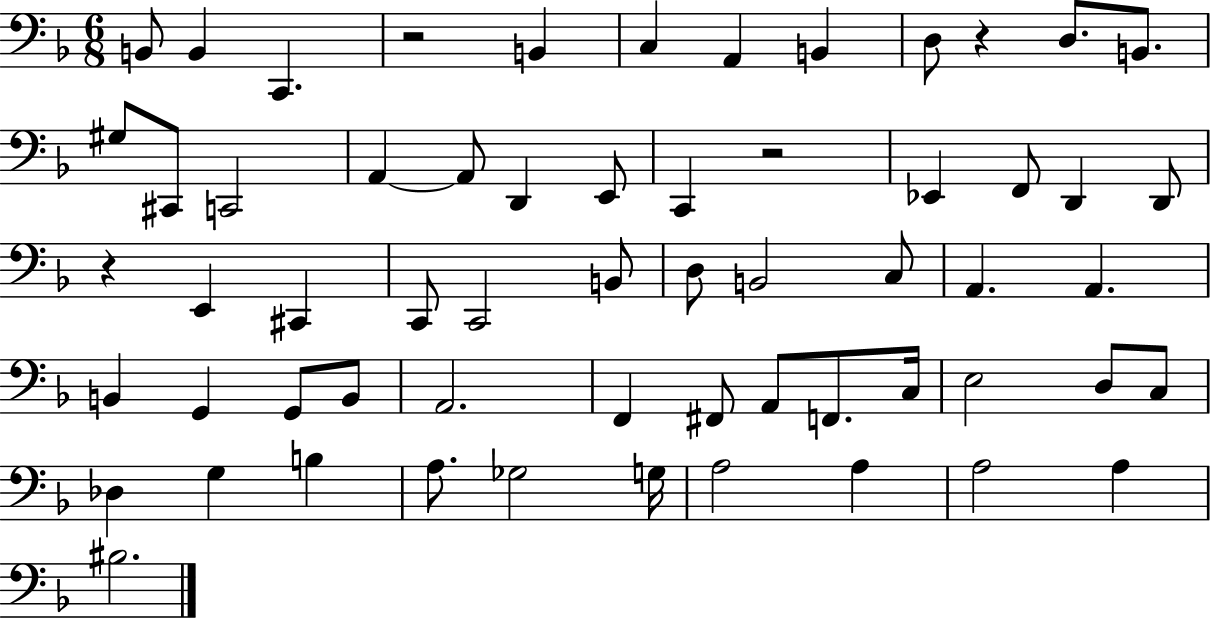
X:1
T:
M:6/8
L:1/8
K:F clef=bass
=B,, =B,,2 C,,3 | z4 =B,,2 | C,2 A,,2 =B,,2 | D, z2 D,3/2 =B,,3/2 |
^G, ^C,, =C,,4 | A,,2- A,, D,,2 E,, | C,,2 z4 | _E,,2 F,, D,,2 D,, |
z2 E,,2 ^C,,2 | C,, C,,4 =B,, | D, =B,,4 C, | A,,3 A,,3 |
=B,,2 G,,2 G,, =B,, | A,,6 | F,,2 ^F,, A,, =F,,3/2 C,/2 | E,4 D, C, |
_D,2 G,2 =B,2 | A,3/2 _G,4 =G,/2 | A,4 A,2 | A,4 A,2 |
^B,6 |]